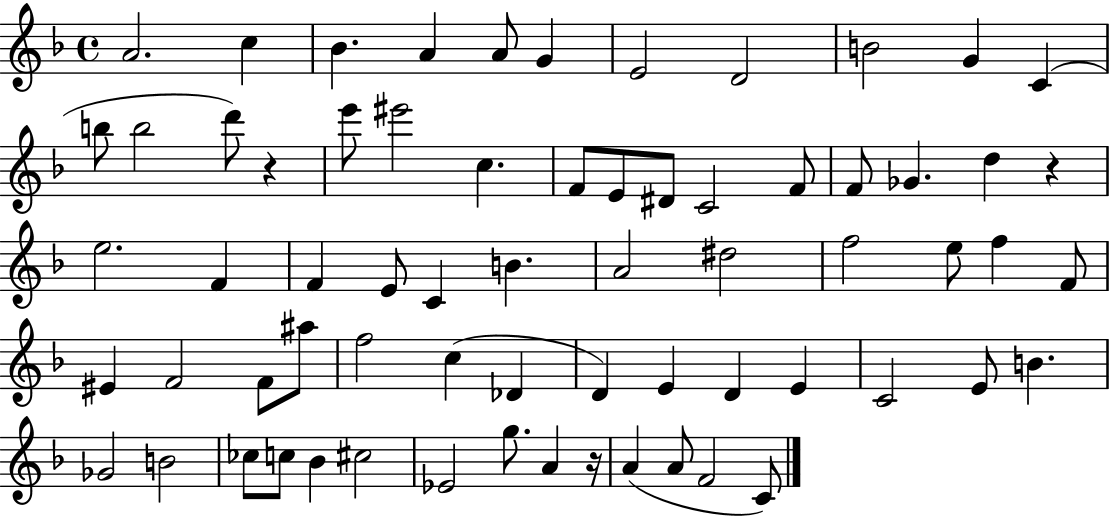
{
  \clef treble
  \time 4/4
  \defaultTimeSignature
  \key f \major
  a'2. c''4 | bes'4. a'4 a'8 g'4 | e'2 d'2 | b'2 g'4 c'4( | \break b''8 b''2 d'''8) r4 | e'''8 eis'''2 c''4. | f'8 e'8 dis'8 c'2 f'8 | f'8 ges'4. d''4 r4 | \break e''2. f'4 | f'4 e'8 c'4 b'4. | a'2 dis''2 | f''2 e''8 f''4 f'8 | \break eis'4 f'2 f'8 ais''8 | f''2 c''4( des'4 | d'4) e'4 d'4 e'4 | c'2 e'8 b'4. | \break ges'2 b'2 | ces''8 c''8 bes'4 cis''2 | ees'2 g''8. a'4 r16 | a'4( a'8 f'2 c'8) | \break \bar "|."
}